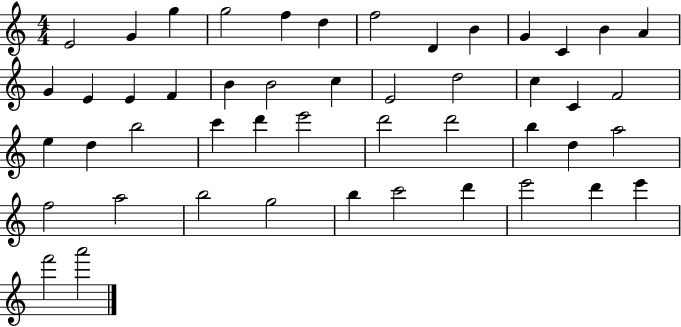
E4/h G4/q G5/q G5/h F5/q D5/q F5/h D4/q B4/q G4/q C4/q B4/q A4/q G4/q E4/q E4/q F4/q B4/q B4/h C5/q E4/h D5/h C5/q C4/q F4/h E5/q D5/q B5/h C6/q D6/q E6/h D6/h D6/h B5/q D5/q A5/h F5/h A5/h B5/h G5/h B5/q C6/h D6/q E6/h D6/q E6/q F6/h A6/h